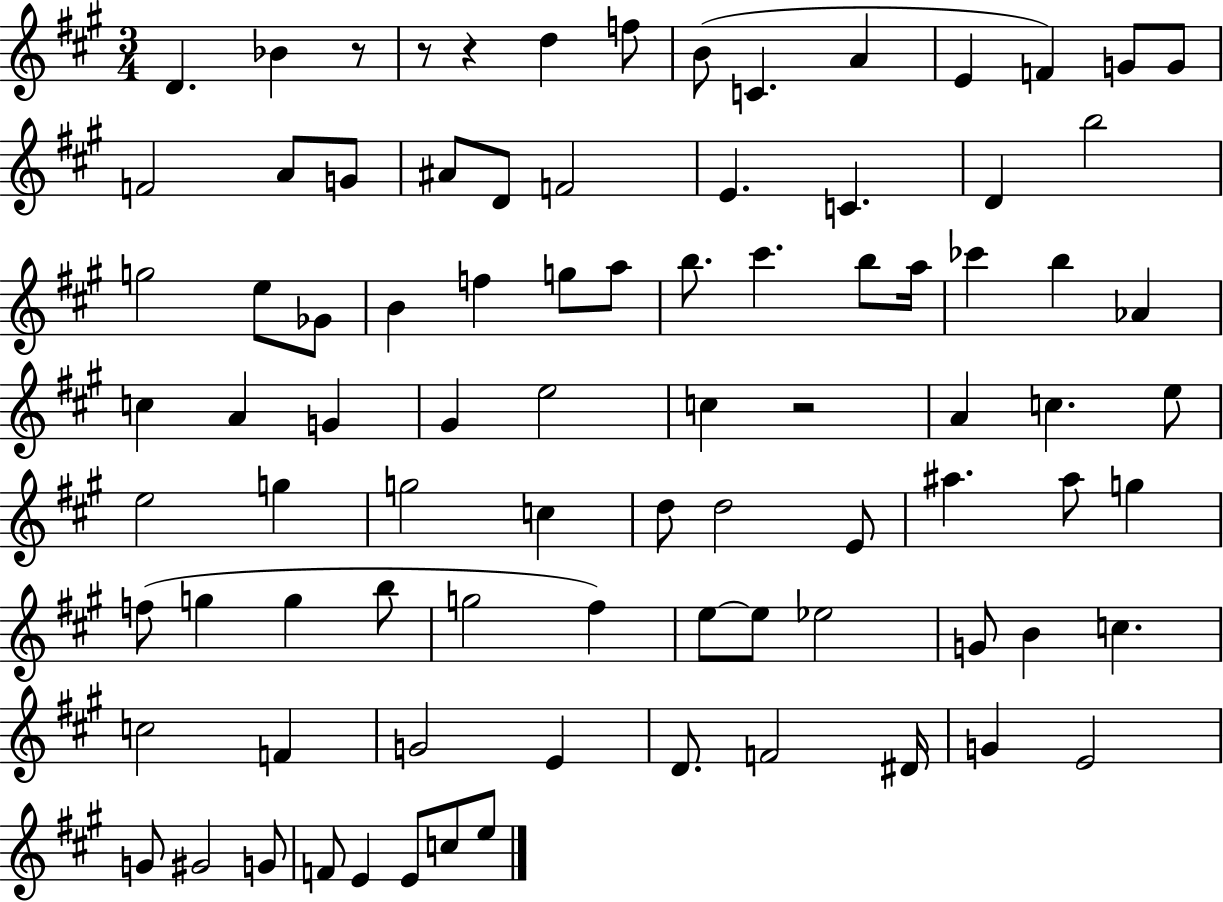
D4/q. Bb4/q R/e R/e R/q D5/q F5/e B4/e C4/q. A4/q E4/q F4/q G4/e G4/e F4/h A4/e G4/e A#4/e D4/e F4/h E4/q. C4/q. D4/q B5/h G5/h E5/e Gb4/e B4/q F5/q G5/e A5/e B5/e. C#6/q. B5/e A5/s Cb6/q B5/q Ab4/q C5/q A4/q G4/q G#4/q E5/h C5/q R/h A4/q C5/q. E5/e E5/h G5/q G5/h C5/q D5/e D5/h E4/e A#5/q. A#5/e G5/q F5/e G5/q G5/q B5/e G5/h F#5/q E5/e E5/e Eb5/h G4/e B4/q C5/q. C5/h F4/q G4/h E4/q D4/e. F4/h D#4/s G4/q E4/h G4/e G#4/h G4/e F4/e E4/q E4/e C5/e E5/e